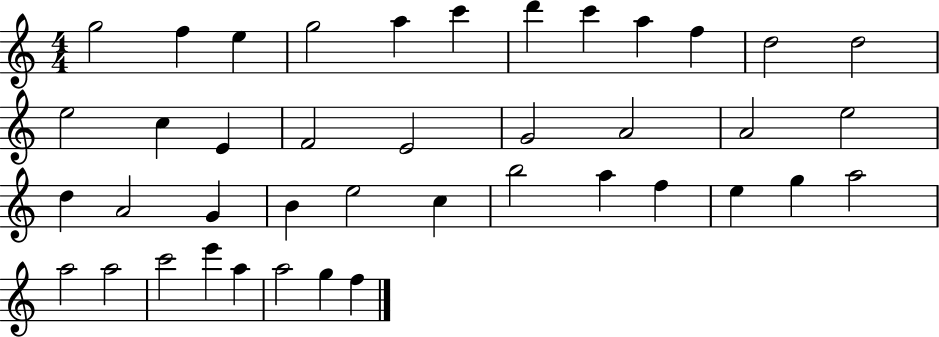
{
  \clef treble
  \numericTimeSignature
  \time 4/4
  \key c \major
  g''2 f''4 e''4 | g''2 a''4 c'''4 | d'''4 c'''4 a''4 f''4 | d''2 d''2 | \break e''2 c''4 e'4 | f'2 e'2 | g'2 a'2 | a'2 e''2 | \break d''4 a'2 g'4 | b'4 e''2 c''4 | b''2 a''4 f''4 | e''4 g''4 a''2 | \break a''2 a''2 | c'''2 e'''4 a''4 | a''2 g''4 f''4 | \bar "|."
}